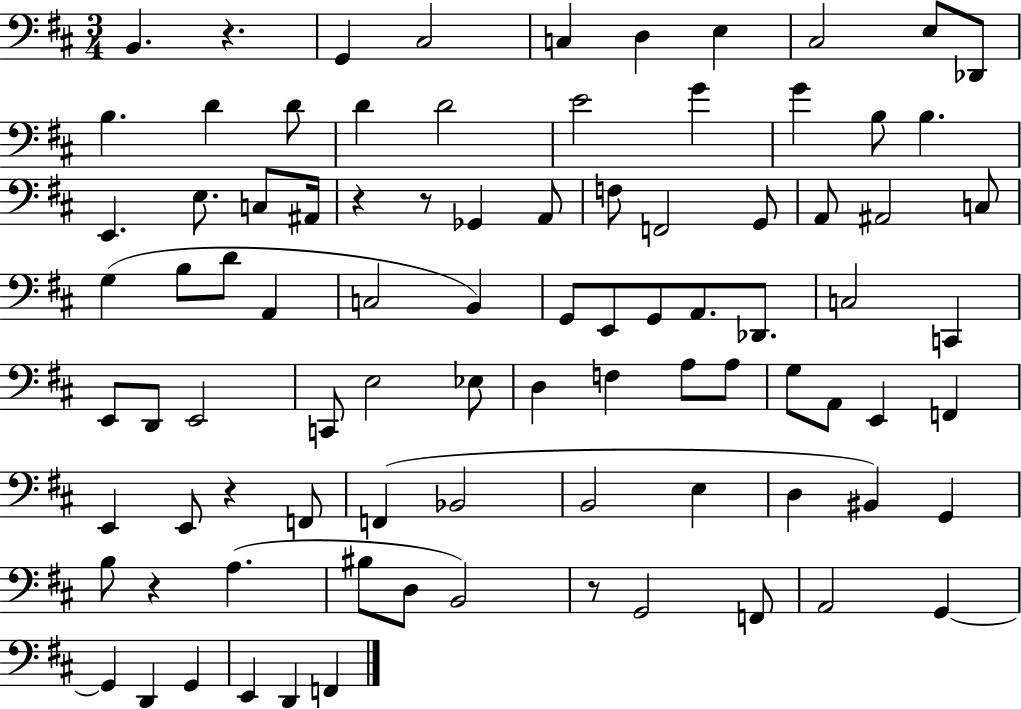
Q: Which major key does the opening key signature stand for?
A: D major